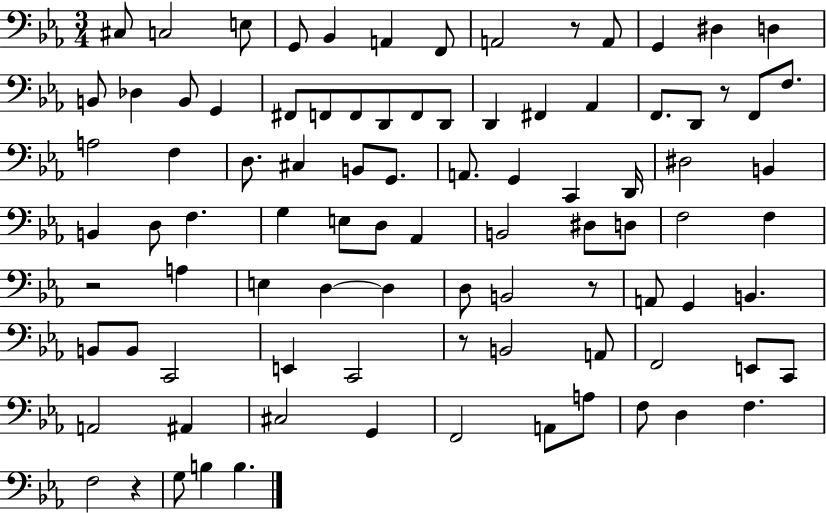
C#3/e C3/h E3/e G2/e Bb2/q A2/q F2/e A2/h R/e A2/e G2/q D#3/q D3/q B2/e Db3/q B2/e G2/q F#2/e F2/e F2/e D2/e F2/e D2/e D2/q F#2/q Ab2/q F2/e. D2/e R/e F2/e F3/e. A3/h F3/q D3/e. C#3/q B2/e G2/e. A2/e. G2/q C2/q D2/s D#3/h B2/q B2/q D3/e F3/q. G3/q E3/e D3/e Ab2/q B2/h D#3/e D3/e F3/h F3/q R/h A3/q E3/q D3/q D3/q D3/e B2/h R/e A2/e G2/q B2/q. B2/e B2/e C2/h E2/q C2/h R/e B2/h A2/e F2/h E2/e C2/e A2/h A#2/q C#3/h G2/q F2/h A2/e A3/e F3/e D3/q F3/q. F3/h R/q G3/e B3/q B3/q.